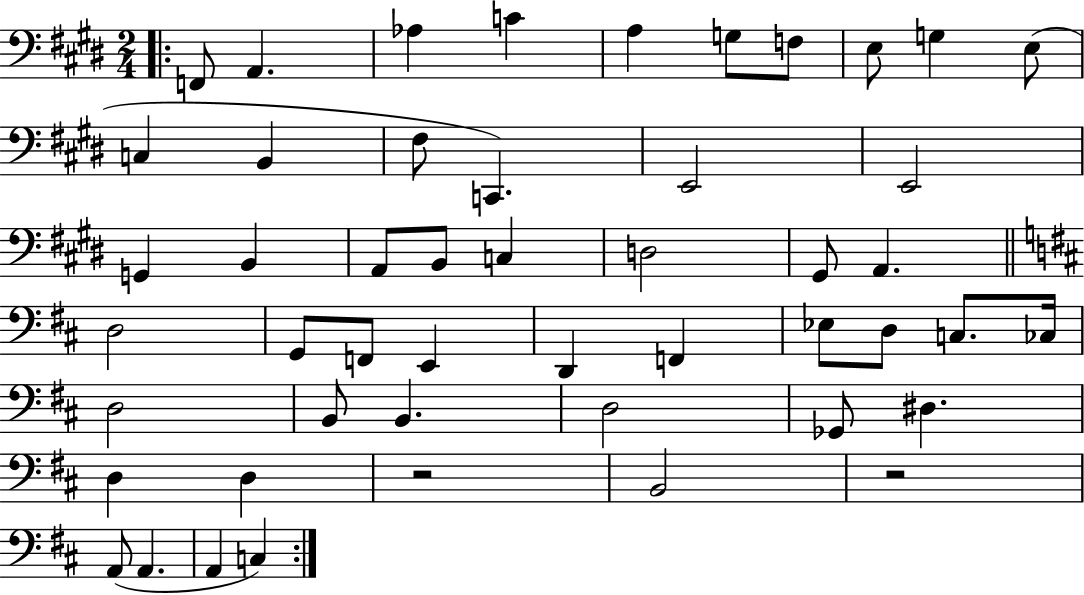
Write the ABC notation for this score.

X:1
T:
M:2/4
L:1/8
K:E clef=bass
|: =F,, A,,3 | _A,2 =C2 | A,2 =G, =F, | E, =G,2 (E, |
=C,2 B,,2 | F, =C,,3) | E,,4 | E,,4 |
=G,,2 B,,2 | A,, B,, =C,2 | =D,4 | G,, A,,3 ||
K:D clef=bass
D,4 | G,, =F,, E,,2 | D,,2 =F,,2 | _E, D, =C,3/2 _C,/2 |
D,4 | B,, B,,3 | D,4 | _G,, ^D,3 |
D,2 D,2 | z4 | B,,4 | z4 |
(A,, A,,3 | A,,2 =C,2) :|